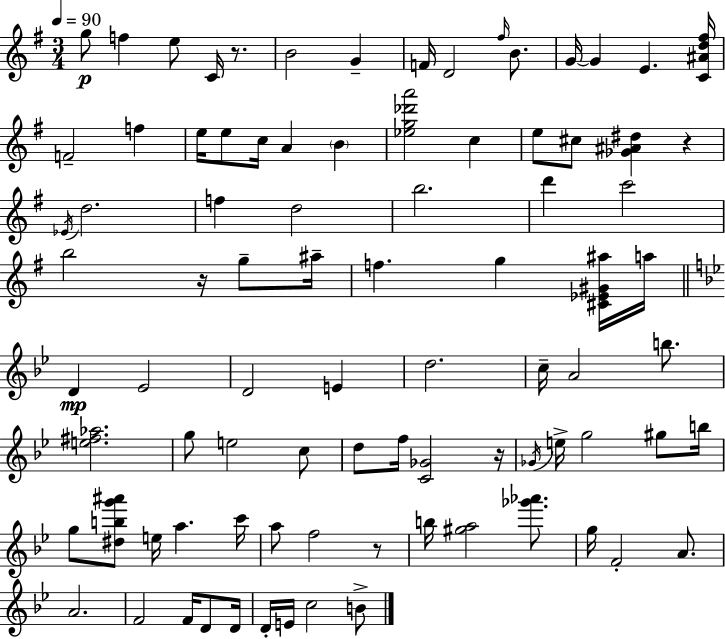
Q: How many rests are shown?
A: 5